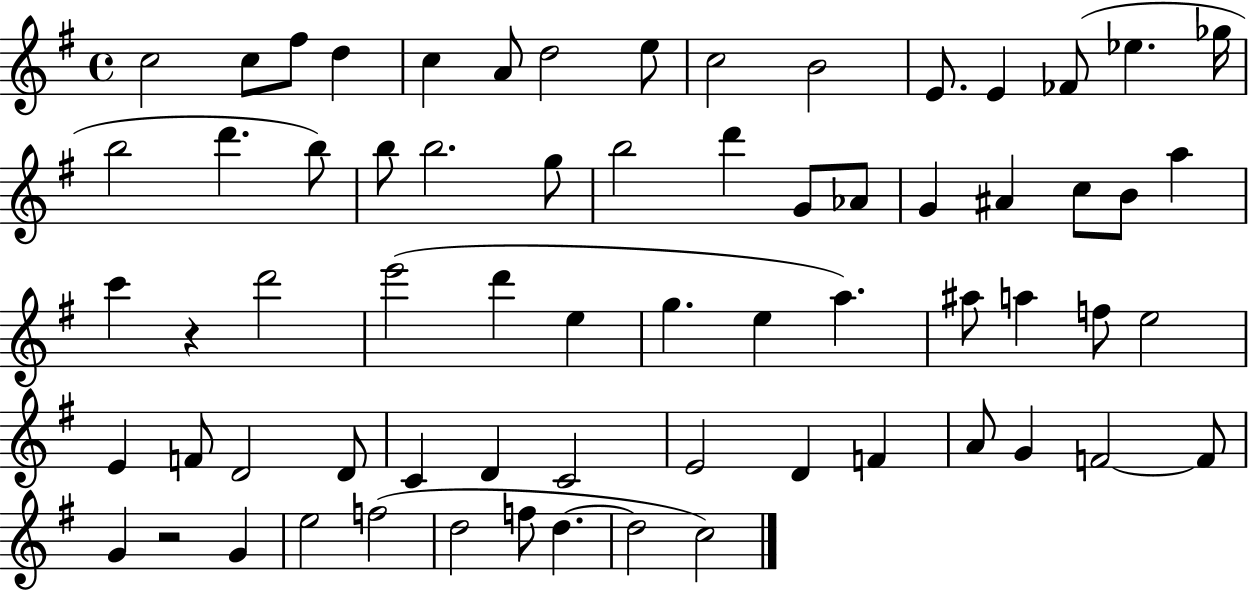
{
  \clef treble
  \time 4/4
  \defaultTimeSignature
  \key g \major
  c''2 c''8 fis''8 d''4 | c''4 a'8 d''2 e''8 | c''2 b'2 | e'8. e'4 fes'8( ees''4. ges''16 | \break b''2 d'''4. b''8) | b''8 b''2. g''8 | b''2 d'''4 g'8 aes'8 | g'4 ais'4 c''8 b'8 a''4 | \break c'''4 r4 d'''2 | e'''2( d'''4 e''4 | g''4. e''4 a''4.) | ais''8 a''4 f''8 e''2 | \break e'4 f'8 d'2 d'8 | c'4 d'4 c'2 | e'2 d'4 f'4 | a'8 g'4 f'2~ f'8 | \break g'4 r2 g'4 | e''2 f''2( | d''2 f''8 d''4.~ | d''2 c''2) | \break \bar "|."
}